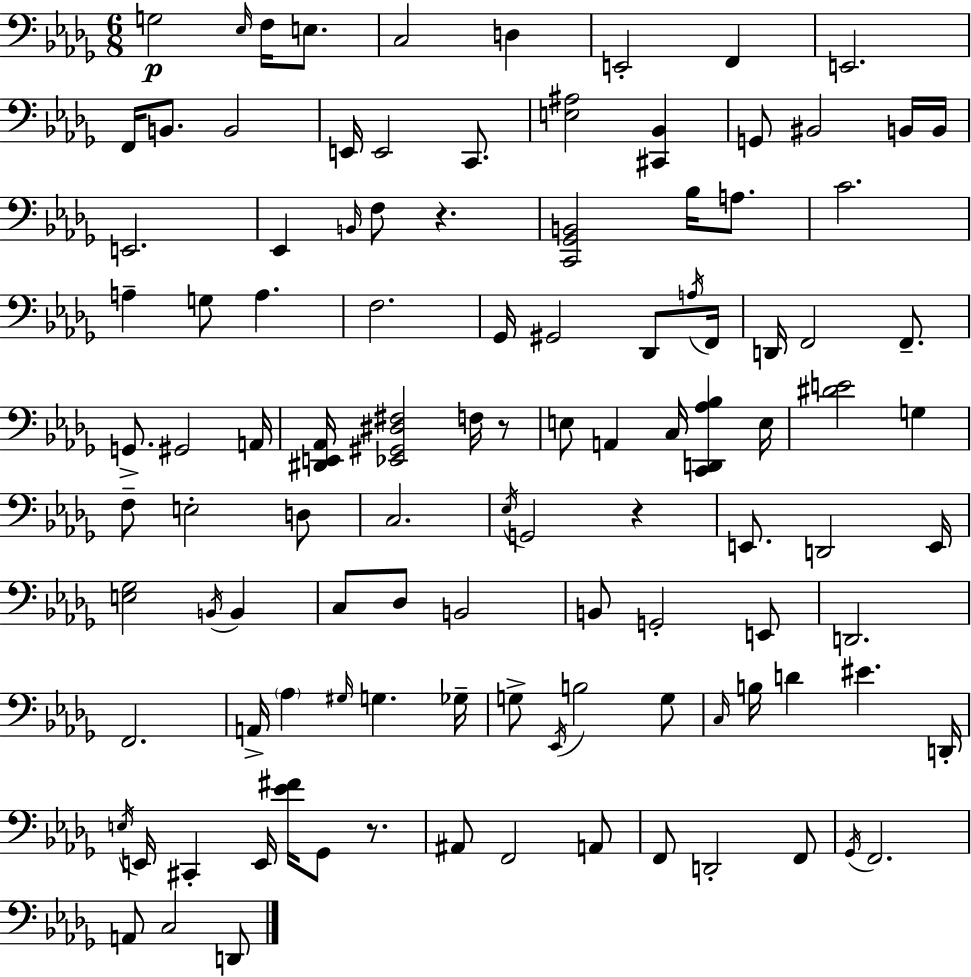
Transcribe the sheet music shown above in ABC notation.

X:1
T:
M:6/8
L:1/8
K:Bbm clef=bass
!p!=G,4 {E,/2} F,/2 =E,3/2 | C,4 =D,2 | .=E,,4 F,,2 | =E,,6 |
F,,/2 =B,,3/2 =B,,4 | =E,,/2 =E,,4 C,,3/2 | [=E,^A,]4 [^C,,B,,]2 | =G,, ^B,,4 =B,,/2 =B,,/2 |
=E,,6 | E,,2 {=B,,/2} F, z3 | [C,,G,,=B,,]4 _B,/2 =A,3/2 | C6 |
!tenuto!=A,2 =G, =A,3 | F,6 | G,,/2 ^G,,4 D,, {/=A,/2} F,,/2 | =D,,/2 F,,4 !tenuto!F,,3/2 |
!accent!=G,,3/2 ^G,,4 =A,,/2 | [^D,,=E,,A,,]/2 [_E,,^G,,^D,^F,]4 =F,/2 z | =E, =A,,2 C,/2 [C,,=D,,_A,B,]2 =E,/2 | [^D=E]4 =G,2 |
!tenuto!F, .=E,4 =D, | C,6 | {/E,/2} =G,,4 z2 | =E,,3/2 =D,,4 =E,,/2 |
[=E,G,]4 {/=B,,/2} =B,,2 | C, D, =B,,4 | =B,, .=G,,4 =E,, | =D,,6 |
F,,6 | !accent!=A,,/2 _A,2 {^G,/2} =G,3 !tenuto!_G,/2 | !accent!=G, {/E,,/2} =B,4 =G, | {C,/2} =B,/2 =D2 ^E3 .=D,,/2 |
{/=E,/2} =E,,/2 .^C,,2 =E,,/2 [_E^F]/2 G,, z3/2 | ^A,, F,,4 =A,, | F,, .=D,,4 F,, | {/G,,/2} F,,6 |
=A,, C,4 =D,, |]